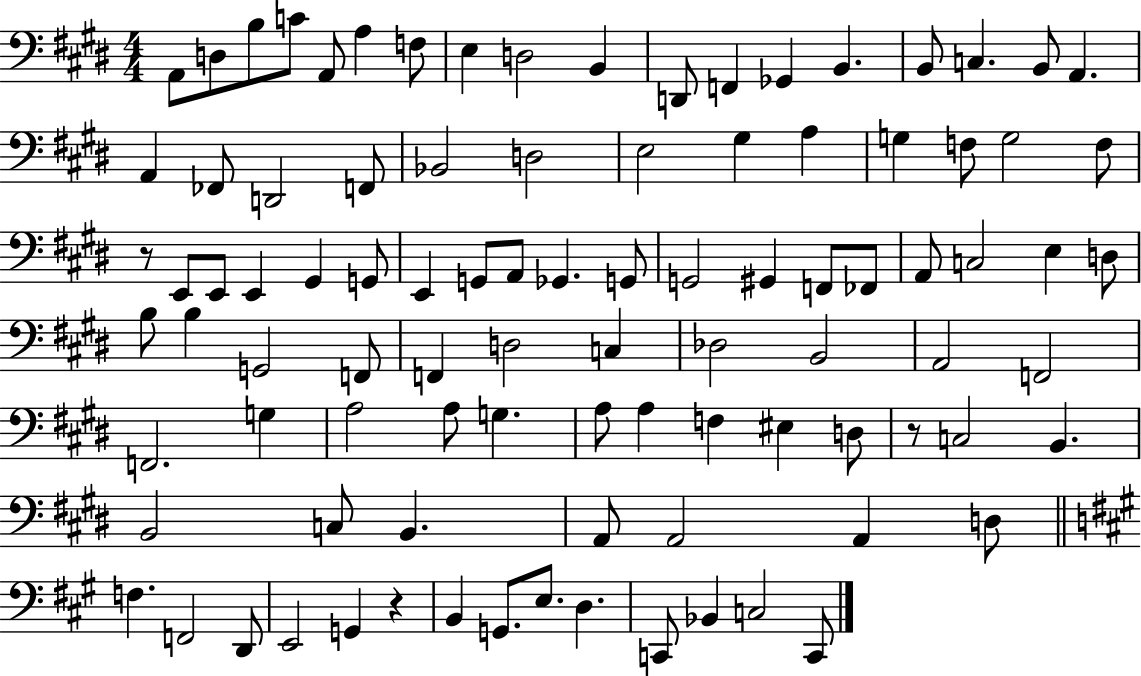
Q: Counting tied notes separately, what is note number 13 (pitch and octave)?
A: Gb2